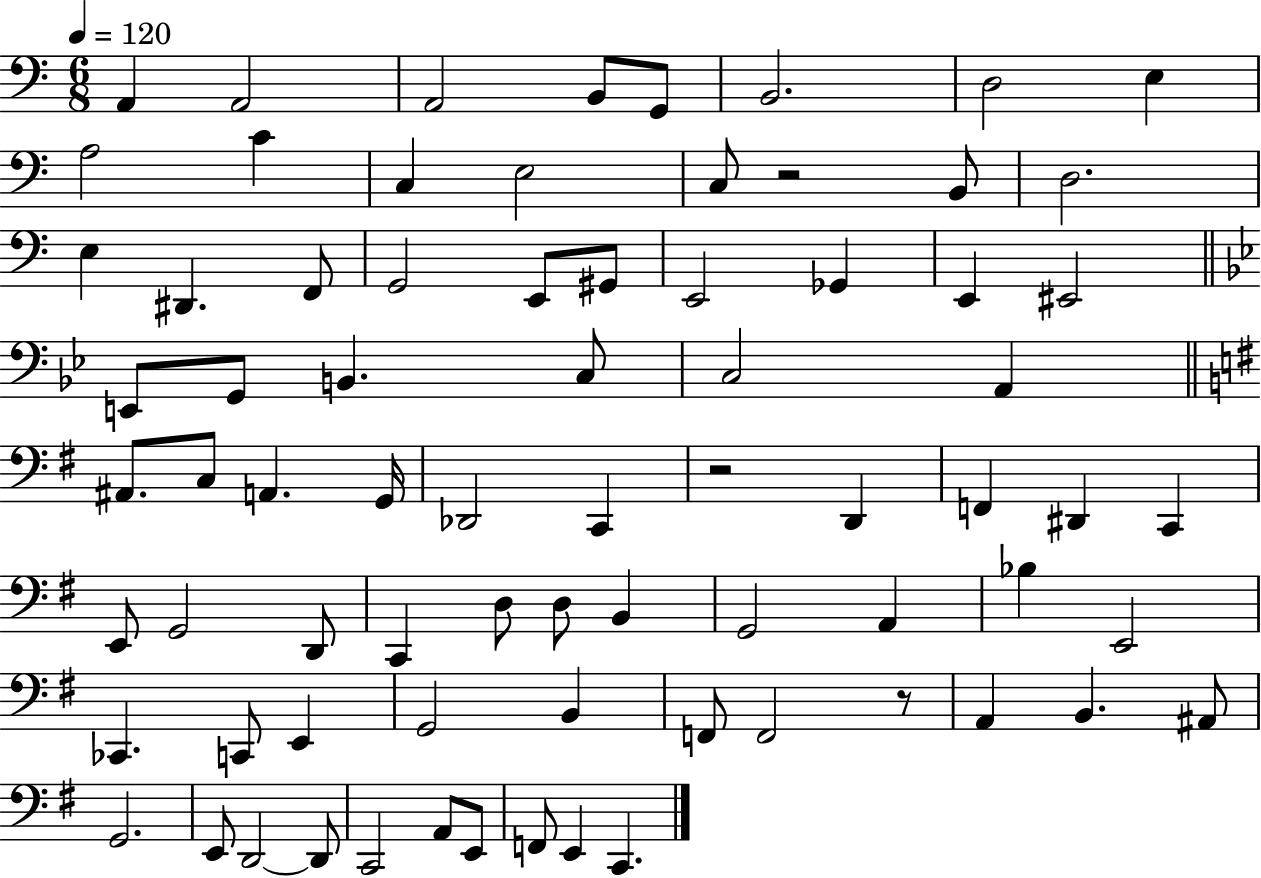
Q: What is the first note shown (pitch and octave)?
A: A2